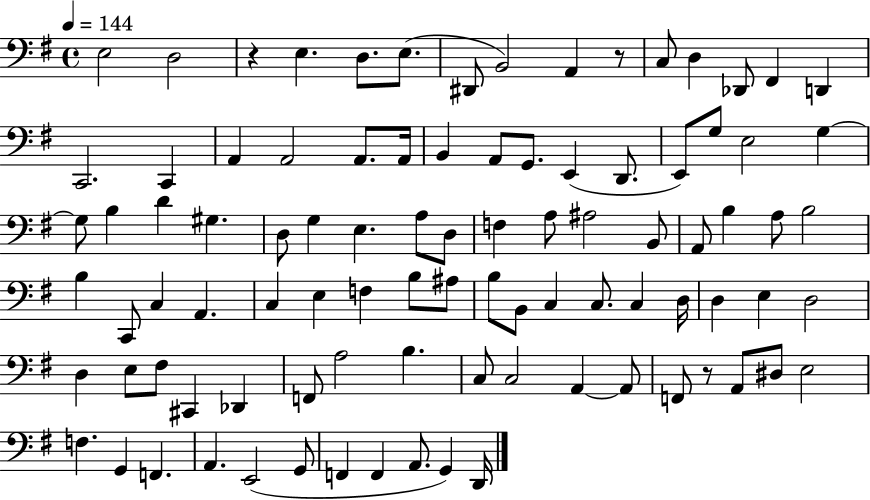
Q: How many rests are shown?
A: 3